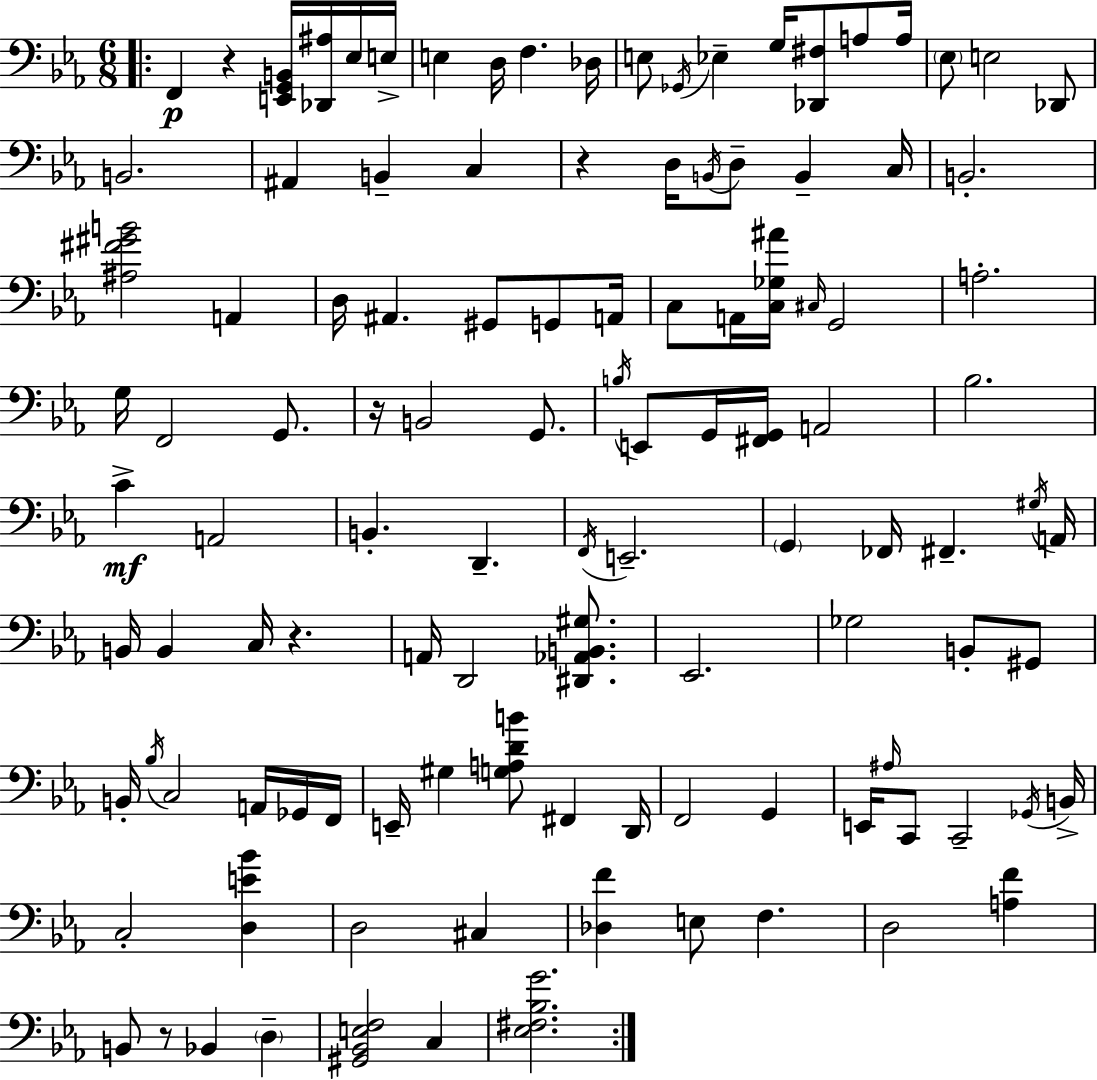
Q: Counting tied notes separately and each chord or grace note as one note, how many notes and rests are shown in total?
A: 113